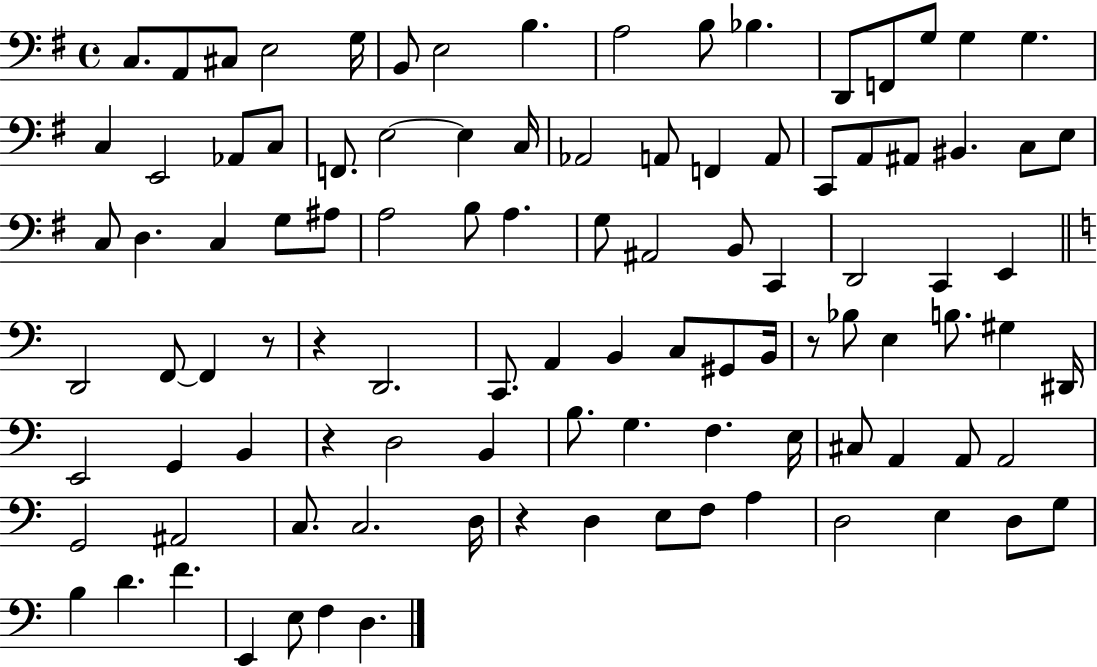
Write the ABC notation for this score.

X:1
T:
M:C
L:1/8
K:G clef=bass
C,3/2 A,, ^C, E,4 G,/2 | B,, E,4 B,3 | A,4 B, _B,3 | D,, =F,, G, G,2 G,3 |
C,2 E,,4 _A,, C, | =F,,3/2 E,4- E,2 C,/2 | _A,,4 =A,, =F,,2 =A,, | C,, A,, ^A,, ^B,,3 C, E, |
C, D,3 C,2 G, ^A, | A,4 B, A,3 | G, ^A,,4 B,, C,,2 | D,,4 C,,2 E,,2 ||
K:Am clef=bass
D,,4 F,,- F,,2 z | z2 D,,6 | C,,3/2 A,,2 B,,2 C, ^G,, B,,/2 | z _B, E,2 =B,3/2 ^G,2 ^D,,/2 |
E,,4 G,,2 B,,2 | z2 D,4 B,,2 | B,3/2 G,3 F,3 E,/2 | ^C, A,,2 A,, A,,4 |
G,,4 ^A,,4 | C,3/2 C,6 D,/2 | z2 D,2 E, F, A,2 | D,4 E,2 D, G, |
B,2 D3 F3 | E,,2 E, F,2 D,3 |]